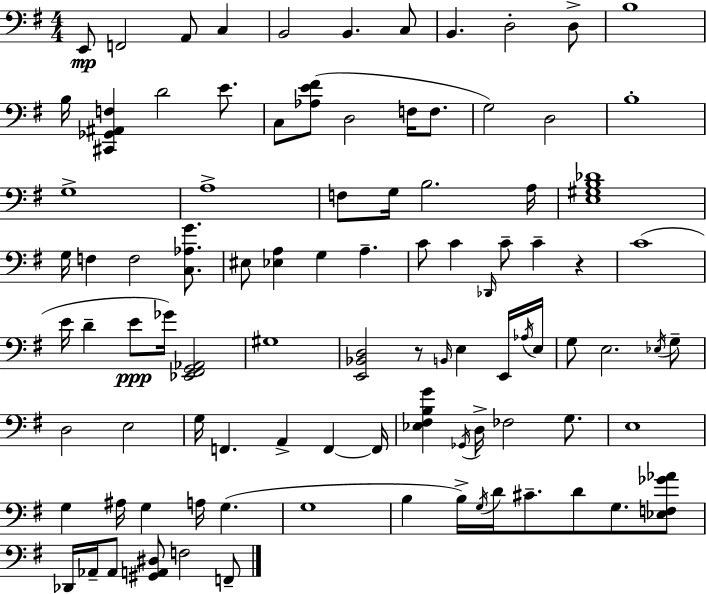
X:1
T:
M:4/4
L:1/8
K:G clef=bass
!mp!E,, =F,,4 A,, C,2 | B,,4 B,,3 C, | B,,3 .D,4 !accent!D, | B,8 |
B,/2 [^C,,_G,,^A,,=F,]2 D4 E3/2 | C, ([_A,EF] D,4 =F,/2 =F,3/2 | G,4) D,4 | .B,8 |
!accent!G,8 | !accent!A,8 | =F, G,/2 B,6 A,/2 | [E,^G,B,_D]8 |
G,/2 =F,2 =F,4 [C,_A,G]3/2 | ^E, [_E,A,]2 G,2 !tenuto!A,3 | C C2 {_D,,/2} !tenuto!C !tenuto!C2 z2 | (C8 |
E/2 !tenuto!D2 !ppp!E _G/2) [_E,,F,,=G,,_A,,]4 | ^G,8 | [E,,_B,,D,]4 z {=B,,/2} E,2 E,,/2 {/_A,/2} E,/2 | G, E,6 {/_E,/2} !tenuto!G, |
D,4 E,4 | G,/2 =F,,3 !accent!A,,2 =F,,2- =F,,/2 | [_E,F,B,G]2 {/_G,,/2} !accent!D,/2 _F,4 =G,3/2 | E,8 |
G,2 ^A,/2 G,2 =A,/2 (G,3 | G,8 | B,2 !accent!B,/2) {/G,/2} D/2 !tenuto!^C3/2 D G,3/2 [_E,=F,_G_A] | _D,,/2 !tenuto!_A,,/2 _A,, [^G,,=A,,^D,] =F,4 !tenuto!=F,, |]